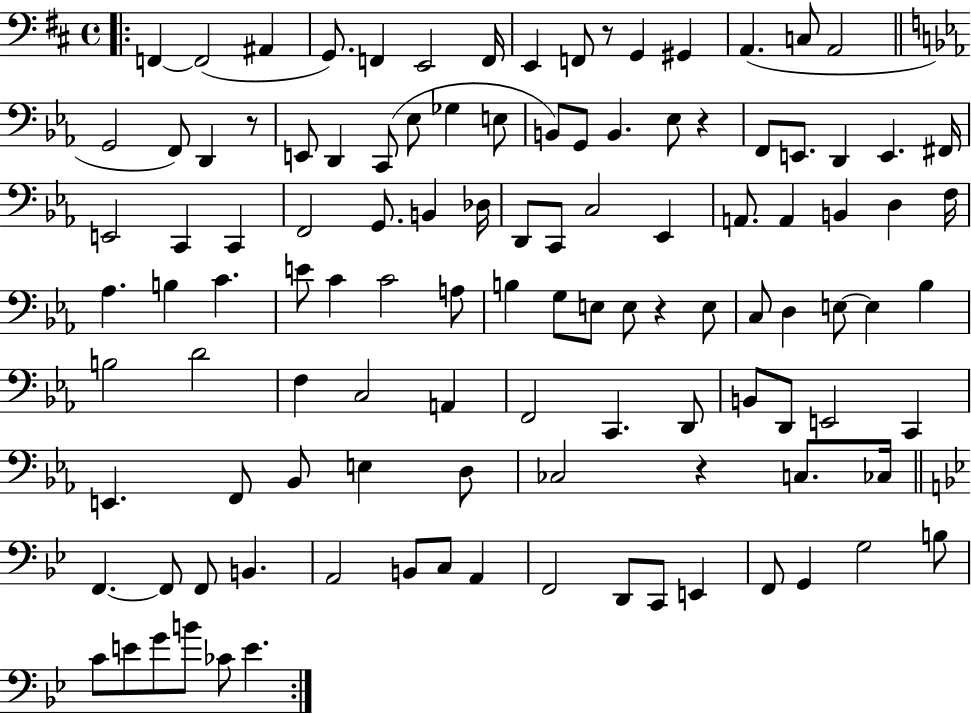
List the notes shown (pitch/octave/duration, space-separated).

F2/q F2/h A#2/q G2/e. F2/q E2/h F2/s E2/q F2/e R/e G2/q G#2/q A2/q. C3/e A2/h G2/h F2/e D2/q R/e E2/e D2/q C2/e Eb3/e Gb3/q E3/e B2/e G2/e B2/q. Eb3/e R/q F2/e E2/e. D2/q E2/q. F#2/s E2/h C2/q C2/q F2/h G2/e. B2/q Db3/s D2/e C2/e C3/h Eb2/q A2/e. A2/q B2/q D3/q F3/s Ab3/q. B3/q C4/q. E4/e C4/q C4/h A3/e B3/q G3/e E3/e E3/e R/q E3/e C3/e D3/q E3/e E3/q Bb3/q B3/h D4/h F3/q C3/h A2/q F2/h C2/q. D2/e B2/e D2/e E2/h C2/q E2/q. F2/e Bb2/e E3/q D3/e Cb3/h R/q C3/e. Cb3/s F2/q. F2/e F2/e B2/q. A2/h B2/e C3/e A2/q F2/h D2/e C2/e E2/q F2/e G2/q G3/h B3/e C4/e E4/e G4/e B4/e Cb4/e E4/q.